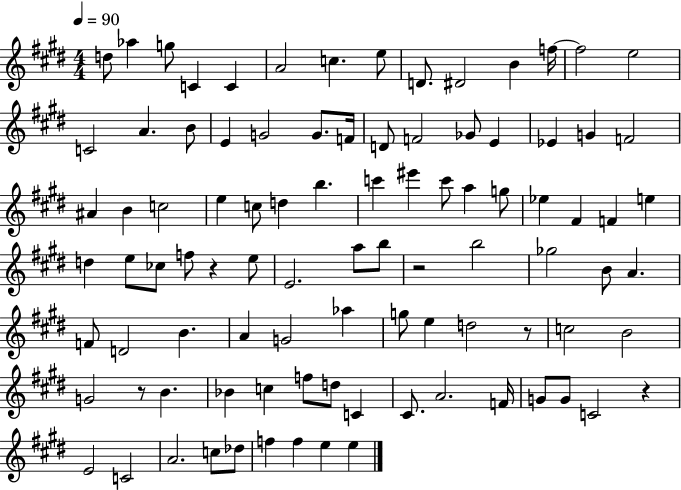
{
  \clef treble
  \numericTimeSignature
  \time 4/4
  \key e \major
  \tempo 4 = 90
  d''8 aes''4 g''8 c'4 c'4 | a'2 c''4. e''8 | d'8. dis'2 b'4 f''16~ | f''2 e''2 | \break c'2 a'4. b'8 | e'4 g'2 g'8. f'16 | d'8 f'2 ges'8 e'4 | ees'4 g'4 f'2 | \break ais'4 b'4 c''2 | e''4 c''8 d''4 b''4. | c'''4 eis'''4 c'''8 a''4 g''8 | ees''4 fis'4 f'4 e''4 | \break d''4 e''8 ces''8 f''8 r4 e''8 | e'2. a''8 b''8 | r2 b''2 | ges''2 b'8 a'4. | \break f'8 d'2 b'4. | a'4 g'2 aes''4 | g''8 e''4 d''2 r8 | c''2 b'2 | \break g'2 r8 b'4. | bes'4 c''4 f''8 d''8 c'4 | cis'8. a'2. f'16 | g'8 g'8 c'2 r4 | \break e'2 c'2 | a'2. c''8 des''8 | f''4 f''4 e''4 e''4 | \bar "|."
}